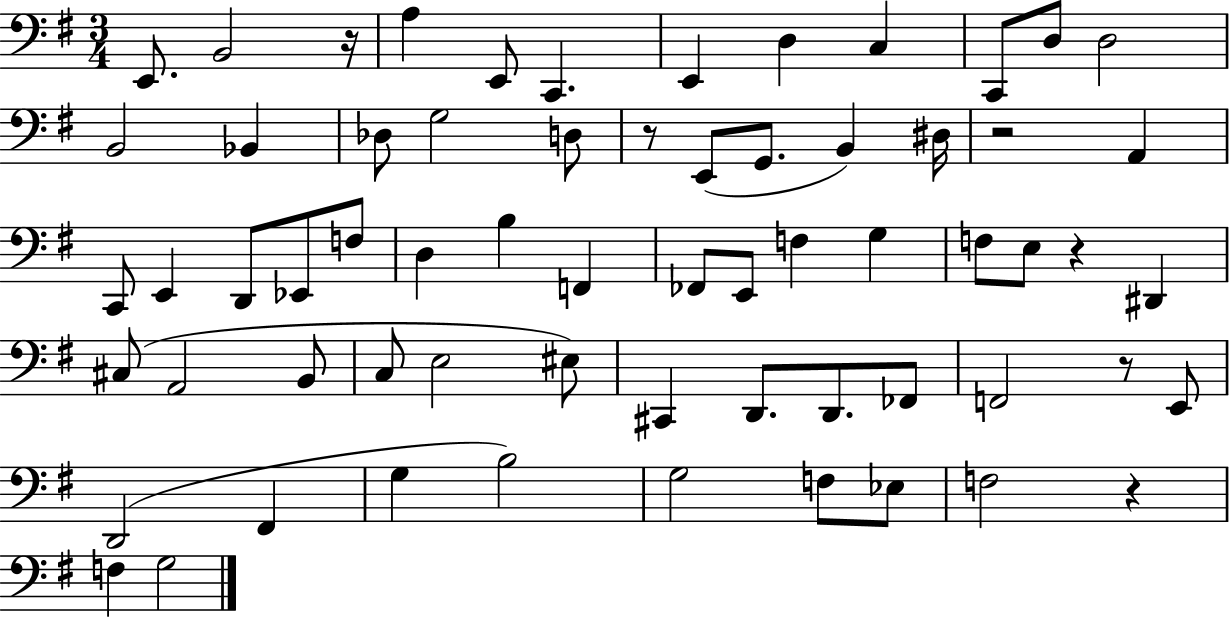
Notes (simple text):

E2/e. B2/h R/s A3/q E2/e C2/q. E2/q D3/q C3/q C2/e D3/e D3/h B2/h Bb2/q Db3/e G3/h D3/e R/e E2/e G2/e. B2/q D#3/s R/h A2/q C2/e E2/q D2/e Eb2/e F3/e D3/q B3/q F2/q Fb2/e E2/e F3/q G3/q F3/e E3/e R/q D#2/q C#3/e A2/h B2/e C3/e E3/h E#3/e C#2/q D2/e. D2/e. Fb2/e F2/h R/e E2/e D2/h F#2/q G3/q B3/h G3/h F3/e Eb3/e F3/h R/q F3/q G3/h